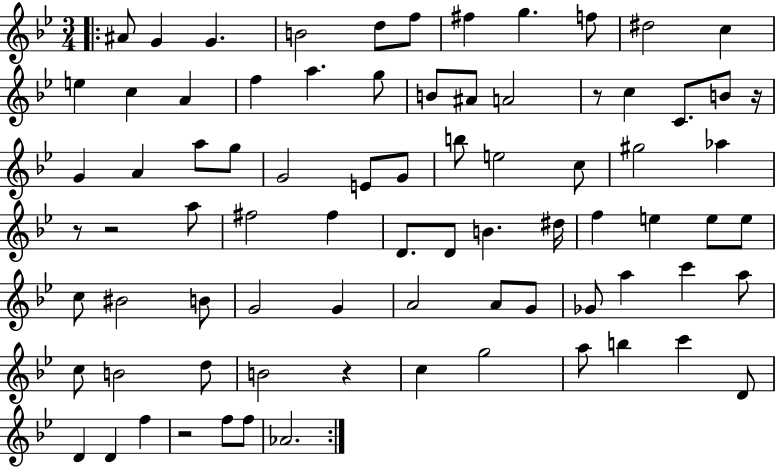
X:1
T:
M:3/4
L:1/8
K:Bb
|: ^A G2 G3 | =B4 d f | ^f2 g3 =f | ^d4 c2 |
=e2 c2 A2 | f2 a3 g | =B ^A =A4 | z c2 C3/2 =B z/2 |
G2 A2 a g | G4 =E G | =b =e4 c | ^g4 _a2 |
z z4 a | ^f4 ^f2 | D3/2 D =B3 ^d/2 | f2 =e2 =e =e |
c ^B4 =B | G4 G2 | A4 A G | _G a2 c'2 a |
c =B4 d | =B4 z2 | c2 g4 | a =b2 c'2 D |
D2 D2 f2 | z4 f f | _A6 :|